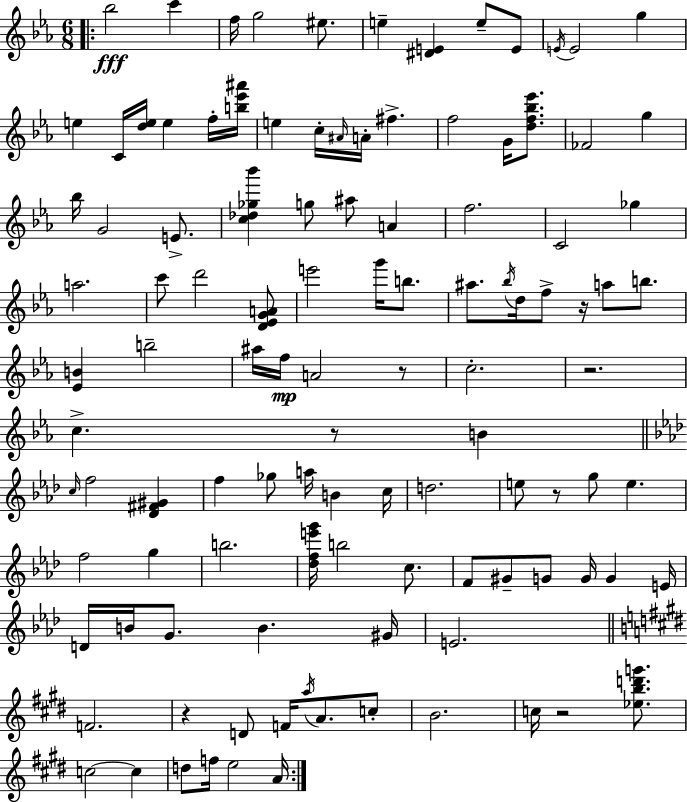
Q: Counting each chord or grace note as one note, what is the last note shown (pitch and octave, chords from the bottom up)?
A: A4